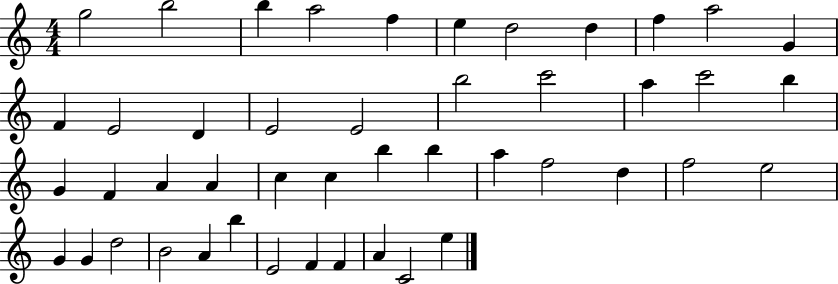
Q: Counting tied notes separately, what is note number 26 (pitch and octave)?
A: C5